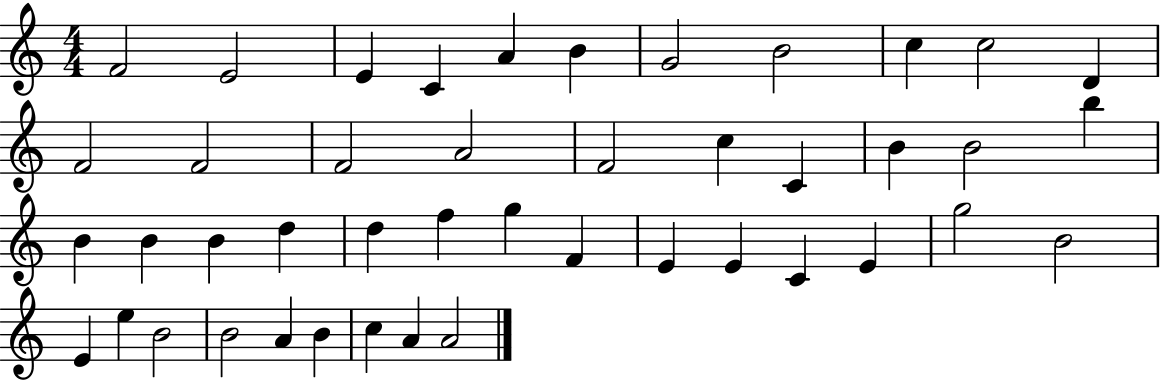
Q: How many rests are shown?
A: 0